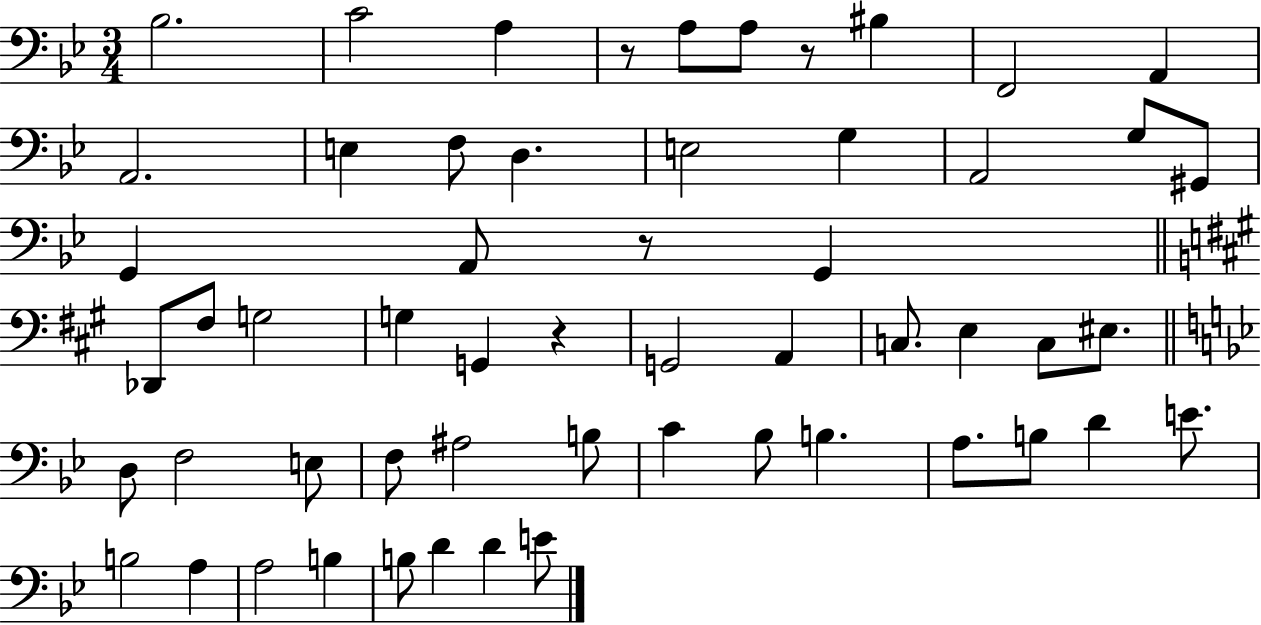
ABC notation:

X:1
T:
M:3/4
L:1/8
K:Bb clef=bass
B,6 | C4 A,2 | z A, A, z ^B,2 | F,,4 A,,2 |
A,,6 | =E,2 F, D,3 | =E,4 G,2 | A,,4 G, ^G,, |
G,,2 A,, z G,,2 ||
K:A clef=bass
_D,, F, =G,4 | =G,2 =G,,2 z2 | =G,,4 A,,2 | =C,3/2 E,2 =C, ^E,3/2 ||
K:Gm clef=bass
D, F,4 =E, | F, ^A,4 =B, | C2 B, =B,3 | A,3/2 =B, D2 =E3/2 |
=B,4 A,2 | A,4 =B,2 | =B, D2 D2 =E |]